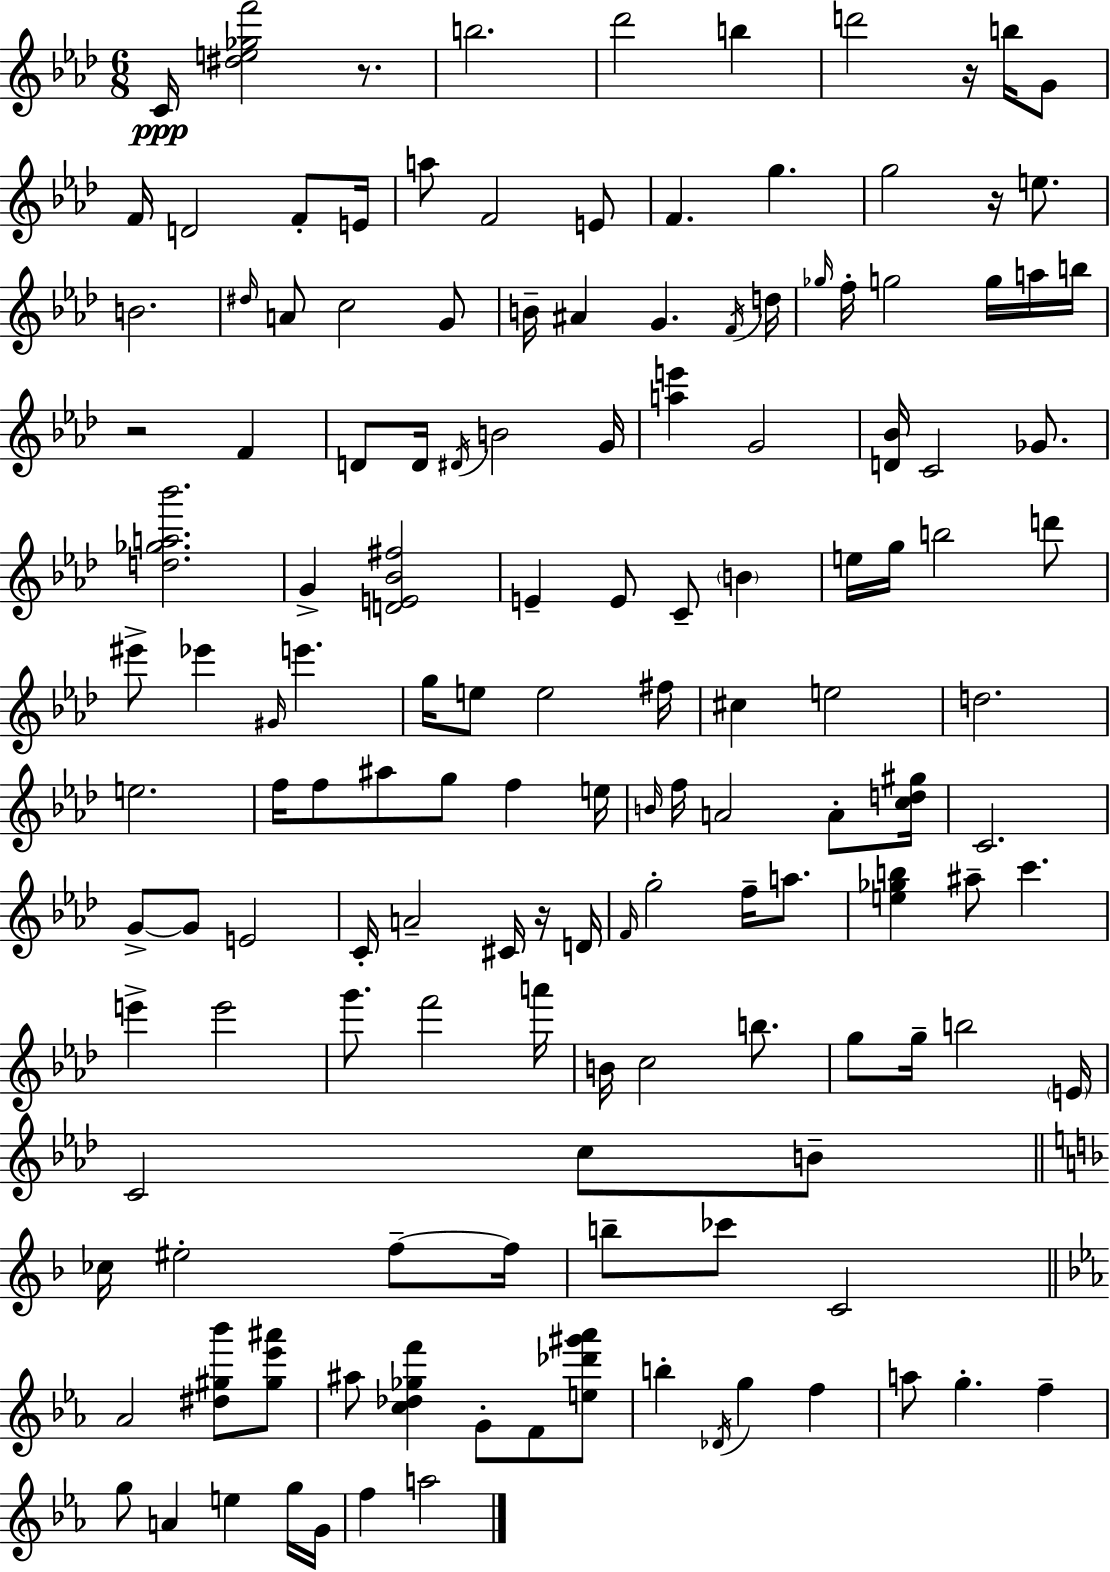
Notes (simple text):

C4/s [D#5,E5,Gb5,F6]/h R/e. B5/h. Db6/h B5/q D6/h R/s B5/s G4/e F4/s D4/h F4/e E4/s A5/e F4/h E4/e F4/q. G5/q. G5/h R/s E5/e. B4/h. {D#5/s} A4/e C5/h G4/e B4/s A#4/q G4/q. {F4/s} D5/s {Gb5/s} F5/s G5/h G5/s A5/s B5/s R/h F4/q D4/e D4/s {D#4/s} B4/h G4/s [A5,E6]/q G4/h [D4,Bb4]/s C4/h Gb4/e. [D5,Gb5,A5,Bb6]/h. G4/q [D4,E4,Bb4,F#5]/h E4/q E4/e C4/e B4/q E5/s G5/s B5/h D6/e E#6/e Eb6/q {G#4/s} E6/q. G5/s E5/e E5/h F#5/s C#5/q E5/h D5/h. E5/h. F5/s F5/e A#5/e G5/e F5/q E5/s {B4/s} F5/s A4/h A4/e [C5,D5,G#5]/s C4/h. G4/e G4/e E4/h C4/s A4/h C#4/s R/s D4/s {F4/s} G5/h F5/s A5/e. [E5,Gb5,B5]/q A#5/e C6/q. E6/q E6/h G6/e. F6/h A6/s B4/s C5/h B5/e. G5/e G5/s B5/h E4/s C4/h C5/e B4/e Cb5/s E#5/h F5/e F5/s B5/e Cb6/e C4/h Ab4/h [D#5,G#5,Bb6]/e [G#5,Eb6,A#6]/e A#5/e [C5,Db5,Gb5,F6]/q G4/e F4/e [E5,Db6,G#6,Ab6]/e B5/q {Db4/s} G5/q F5/q A5/e G5/q. F5/q G5/e A4/q E5/q G5/s G4/s F5/q A5/h